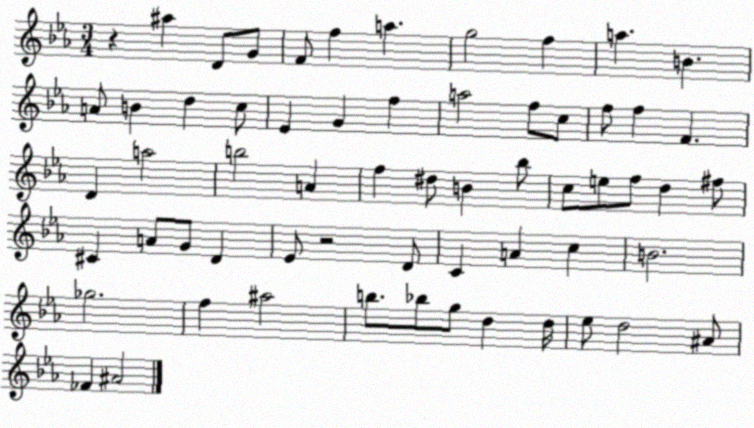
X:1
T:
M:3/4
L:1/8
K:Eb
z2 ^a2 D G | F f2 =a3 | g4 f2 | =a3 =B3 |
=A =B2 d2 c | E2 G2 f2 | =a4 f c | f f2 F3 |
D2 =a4 | =b4 =A2 | f2 ^d =B2 _b | c =e f d2 ^f |
^C2 =A G D2 | E z4 D | C2 =A2 c2 | =B6 |
_g6 | f2 ^a4 | =b3/2 _b g d2 d/2 | e d4 ^A |
_F2 ^A4 |]